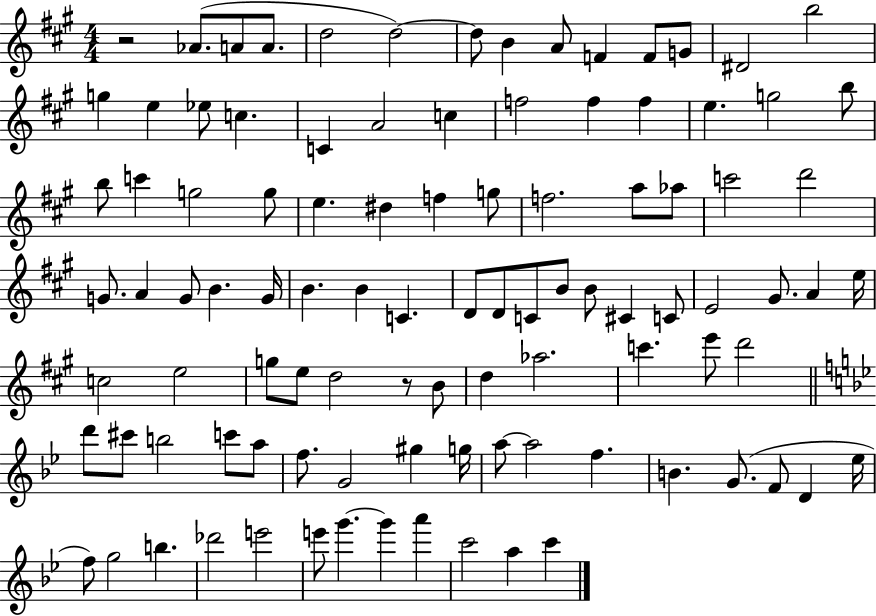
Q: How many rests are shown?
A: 2